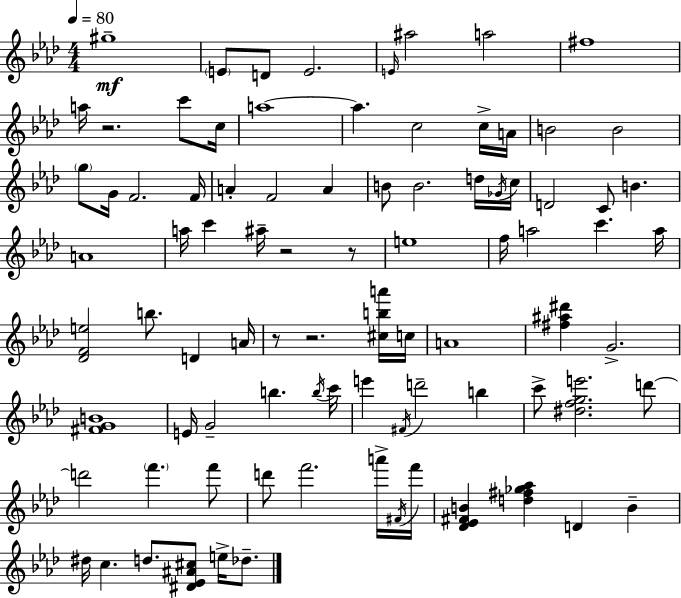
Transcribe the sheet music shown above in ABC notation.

X:1
T:
M:4/4
L:1/8
Q:1/4=80
K:Fm
!mf!!tenuto!^g8 | =E =D =E6 | {=E/2} ^a4 =a4 | ^f8 |
=a/2 z6 c' c/2 | =a8- | =a3 c4 !accent!c/2 =A/2 | =B4 =B4 |
g G/2 F6 F/2 | .=A2 F4 =A2 | =B =B6 =d/2 {/_G/2} c/2 | =D4 C =B3 |
=A8 | =a/2 c'2 !tenuto!^a/2 z4 z | =e8 | f/2 =a4 c'3 =a/2 |
[DF=e]4 =b3/2 =D2 =A/2 | z z6 [^c=b=a']/2 =c/2 | =A8 | [^f^a^d']2 !accent!G6 |
[^FG=B]8 | =E/2 !tenuto!G4 =b3 {/=b/2} c'/2 | =e'2 {/^F/2} !tenuto!=d'4 =b2 | !accent!c' [^dfg=e']6 =d'- |
=d'4 f'3 f' | =d' f'6 !accent!=a'/2 {/^F/2} =f'/2 | [DE^F=B]2 [=d^f_ga]2 =D2 !tenuto!=B2 | ^d/2 c3 =d3/2 [^DE^A^c] !accent!=e/2 !tenuto!_d3/2 |]